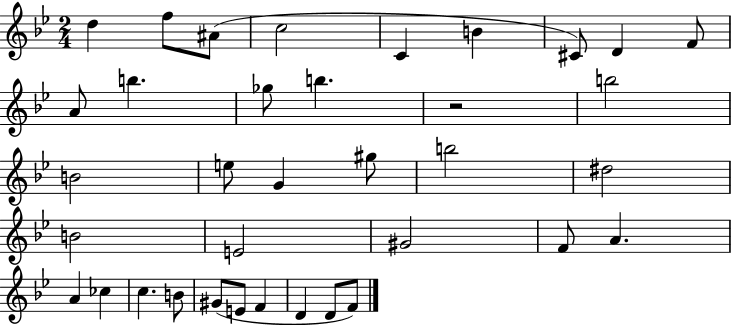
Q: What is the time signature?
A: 2/4